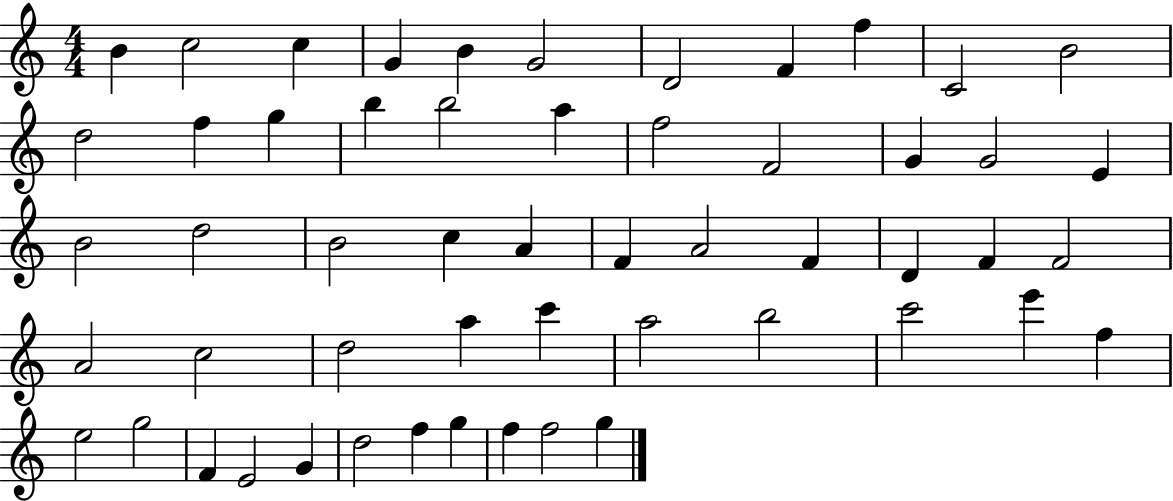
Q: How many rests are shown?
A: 0